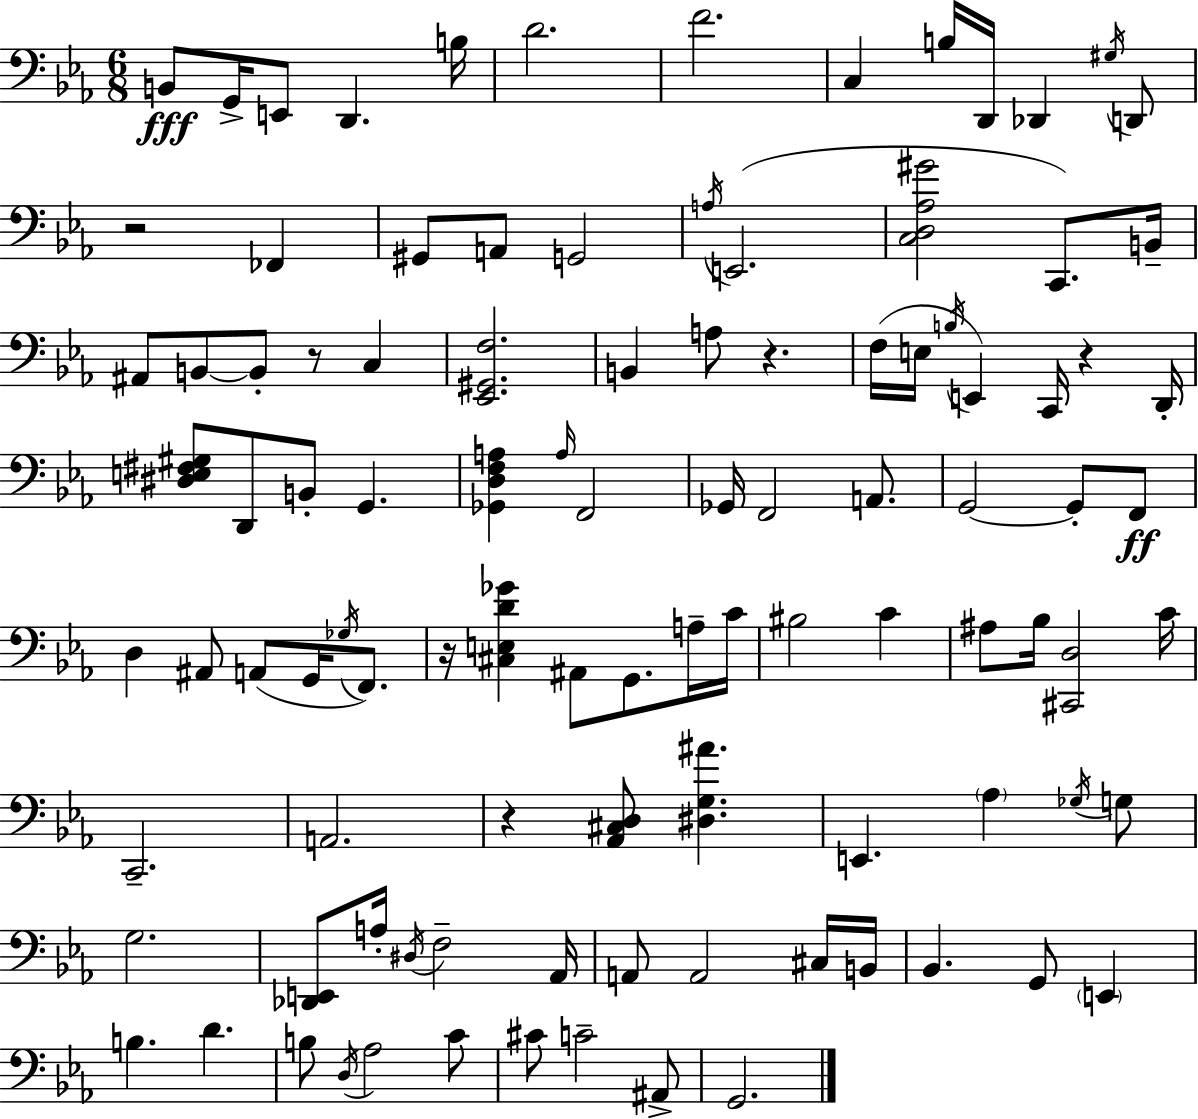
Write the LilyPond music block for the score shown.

{
  \clef bass
  \numericTimeSignature
  \time 6/8
  \key ees \major
  b,8\fff g,16-> e,8 d,4. b16 | d'2. | f'2. | c4 b16 d,16 des,4 \acciaccatura { gis16 } d,8 | \break r2 fes,4 | gis,8 a,8 g,2 | \acciaccatura { a16 }( e,2. | <c d aes gis'>2 c,8.) b,16-- | \break ais,8 b,8~ b,8-. r8 c4 | <ees, gis, f>2. | b,4 a8 r4. | f16( e16 \acciaccatura { b16 }) e,4 c,16 r4 d,16-. | \break <dis e fis gis>8 d,8 b,8-. g,4. | <ges, d f a>4 \grace { a16 } f,2 | ges,16 f,2 a,8. | g,2~ g,8-. f,8\ff | \break d4 ais,8 a,8( g,16 \acciaccatura { ges16 }) f,8. | r16 <cis e d' ges'>4 ais,8 g,8. a16-- c'16 | bis2 c'4 | ais8 bes16 <cis, d>2 c'16 | \break c,2.-- | a,2. | r4 <aes, cis d>8 <dis g ais'>4. | e,4. \parenthesize aes4 \acciaccatura { ges16 } g8 | \break g2. | <des, e,>8 a16-. \acciaccatura { dis16 } f2-- aes,16 | a,8 a,2 cis16 b,16 | bes,4. g,8 \parenthesize e,4 | \break b4. d'4. | b8 \acciaccatura { d16 } aes2 c'8 | cis'8 c'2-- ais,8-> | g,2. | \break \bar "|."
}